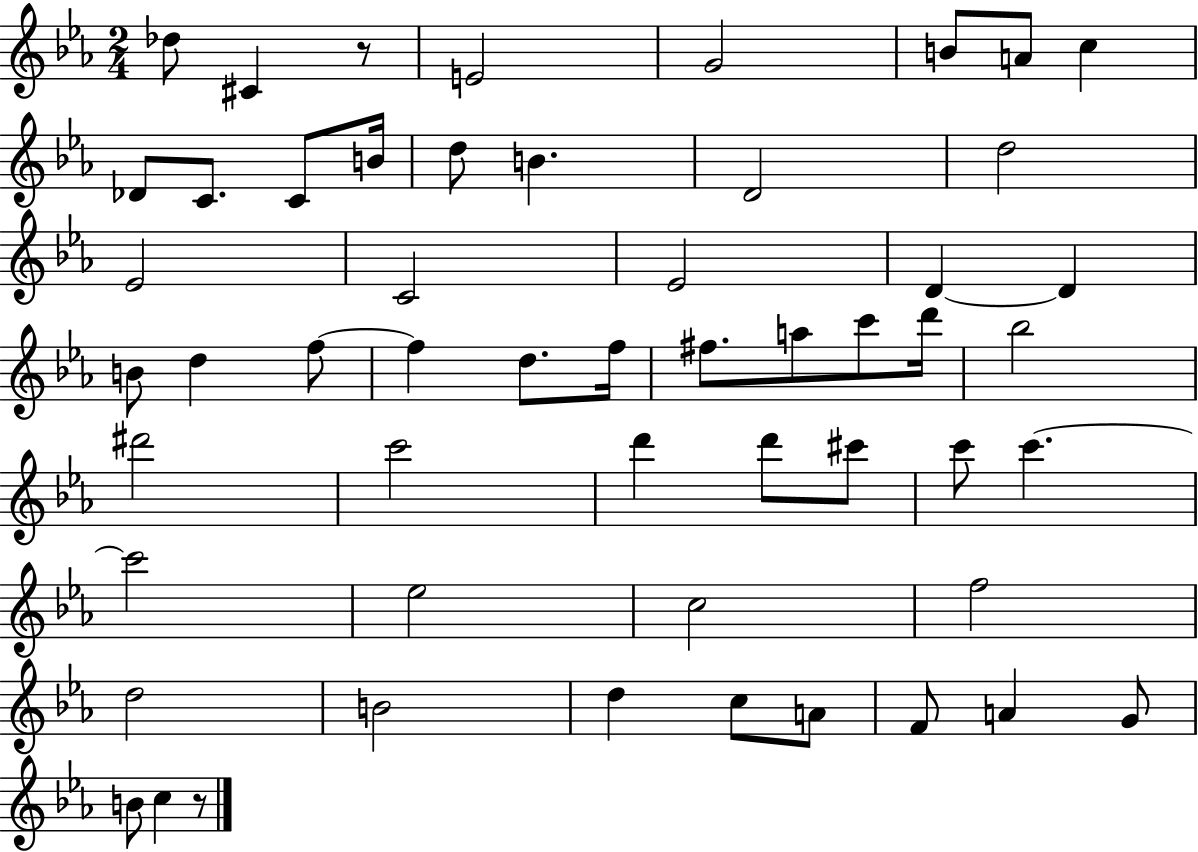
{
  \clef treble
  \numericTimeSignature
  \time 2/4
  \key ees \major
  des''8 cis'4 r8 | e'2 | g'2 | b'8 a'8 c''4 | \break des'8 c'8. c'8 b'16 | d''8 b'4. | d'2 | d''2 | \break ees'2 | c'2 | ees'2 | d'4~ d'4 | \break b'8 d''4 f''8~ | f''4 d''8. f''16 | fis''8. a''8 c'''8 d'''16 | bes''2 | \break dis'''2 | c'''2 | d'''4 d'''8 cis'''8 | c'''8 c'''4.~ | \break c'''2 | ees''2 | c''2 | f''2 | \break d''2 | b'2 | d''4 c''8 a'8 | f'8 a'4 g'8 | \break b'8 c''4 r8 | \bar "|."
}